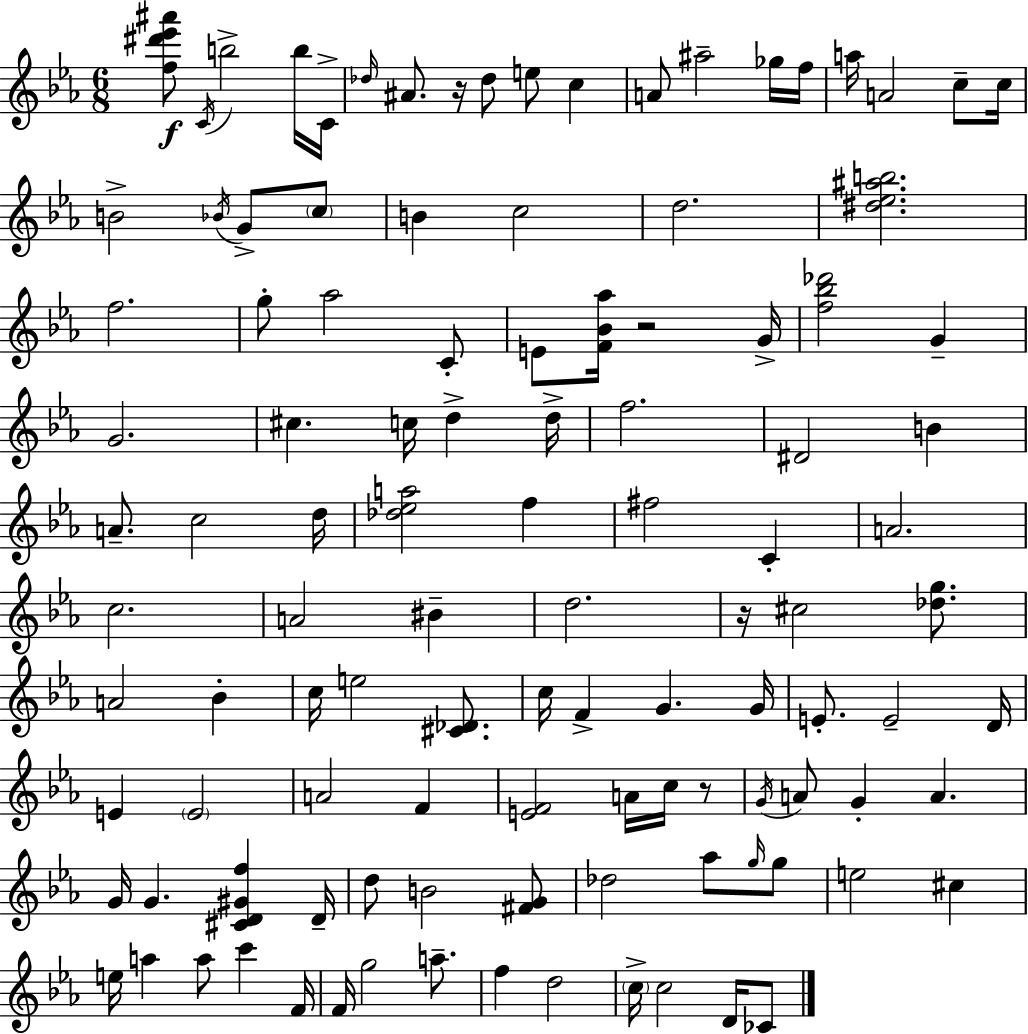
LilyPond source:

{
  \clef treble
  \numericTimeSignature
  \time 6/8
  \key ees \major
  <f'' dis''' ees''' ais'''>8\f \acciaccatura { c'16 } b''2-> b''16 c'16-> | \grace { des''16 } ais'8. r16 des''8 e''8 c''4 | a'8 ais''2-- ges''16 f''16 | a''16 a'2 c''8-- c''16 | \break b'2-> \acciaccatura { bes'16 } g'8-> \parenthesize c''8 | b'4 c''2 | d''2. | <dis'' ees'' ais'' b''>2. | \break f''2. | g''8-. aes''2 c'8-. | e'8 <f' bes' aes''>16 r2 g'16-> | <f'' bes'' des'''>2 g'4-- | \break g'2. | cis''4. c''16 d''4-> d''16-> | f''2. | dis'2 b'4 | \break a'8.-- c''2 d''16 | <des'' ees'' a''>2 f''4 | fis''2 c'4-. | a'2. | \break c''2. | a'2 bis'4-- | d''2. | r16 cis''2 <des'' g''>8. | \break a'2 bes'4-. | c''16 e''2 <cis' des'>8. | c''16 f'4-> g'4. g'16 | e'8.-. e'2-- d'16 | \break e'4 \parenthesize e'2 | a'2 f'4 | <e' f'>2 a'16 c''16 r8 | \acciaccatura { g'16 } a'8 g'4-. a'4. | \break g'16 g'4. <cis' d' gis' f''>4 d'16-- | d''8 b'2 <fis' g'>8 | des''2 aes''8 \grace { g''16 } g''8 | e''2 cis''4 | \break e''16 a''4 a''8 c'''4 f'16 | f'16 g''2 a''8.-- | f''4 d''2 | \parenthesize c''16-> c''2 d'16 ces'8 | \break \bar "|."
}